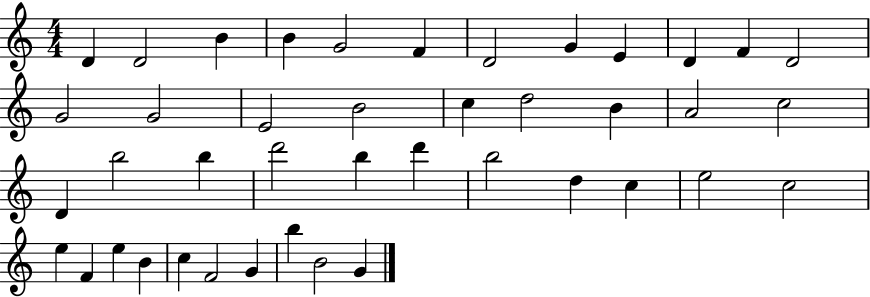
{
  \clef treble
  \numericTimeSignature
  \time 4/4
  \key c \major
  d'4 d'2 b'4 | b'4 g'2 f'4 | d'2 g'4 e'4 | d'4 f'4 d'2 | \break g'2 g'2 | e'2 b'2 | c''4 d''2 b'4 | a'2 c''2 | \break d'4 b''2 b''4 | d'''2 b''4 d'''4 | b''2 d''4 c''4 | e''2 c''2 | \break e''4 f'4 e''4 b'4 | c''4 f'2 g'4 | b''4 b'2 g'4 | \bar "|."
}